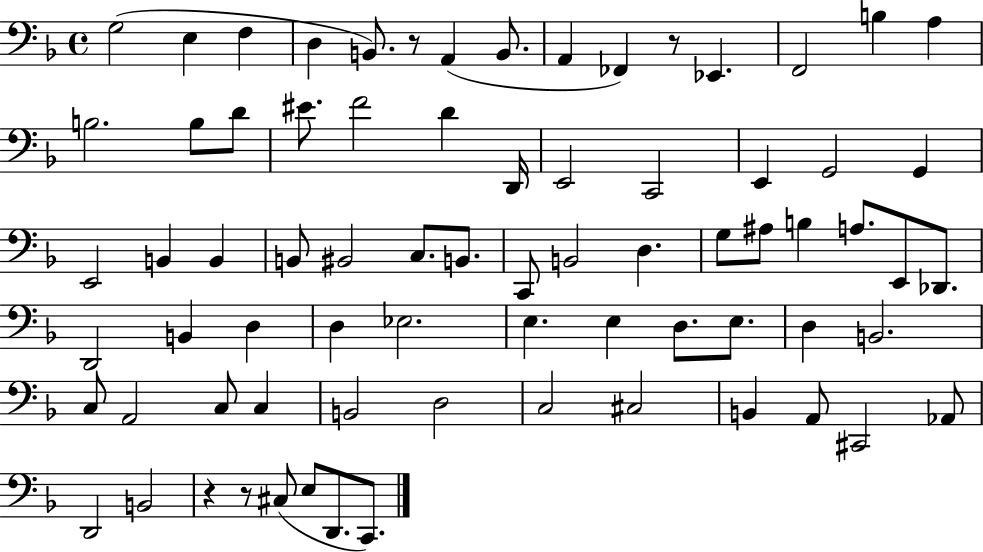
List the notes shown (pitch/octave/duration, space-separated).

G3/h E3/q F3/q D3/q B2/e. R/e A2/q B2/e. A2/q Fb2/q R/e Eb2/q. F2/h B3/q A3/q B3/h. B3/e D4/e E#4/e. F4/h D4/q D2/s E2/h C2/h E2/q G2/h G2/q E2/h B2/q B2/q B2/e B#2/h C3/e. B2/e. C2/e B2/h D3/q. G3/e A#3/e B3/q A3/e. E2/e Db2/e. D2/h B2/q D3/q D3/q Eb3/h. E3/q. E3/q D3/e. E3/e. D3/q B2/h. C3/e A2/h C3/e C3/q B2/h D3/h C3/h C#3/h B2/q A2/e C#2/h Ab2/e D2/h B2/h R/q R/e C#3/e E3/e D2/e. C2/e.